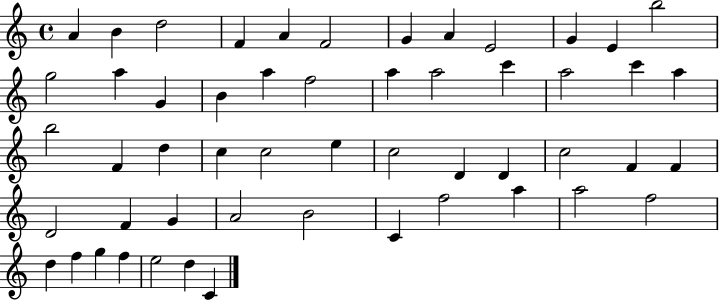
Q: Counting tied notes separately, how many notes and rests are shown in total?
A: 53